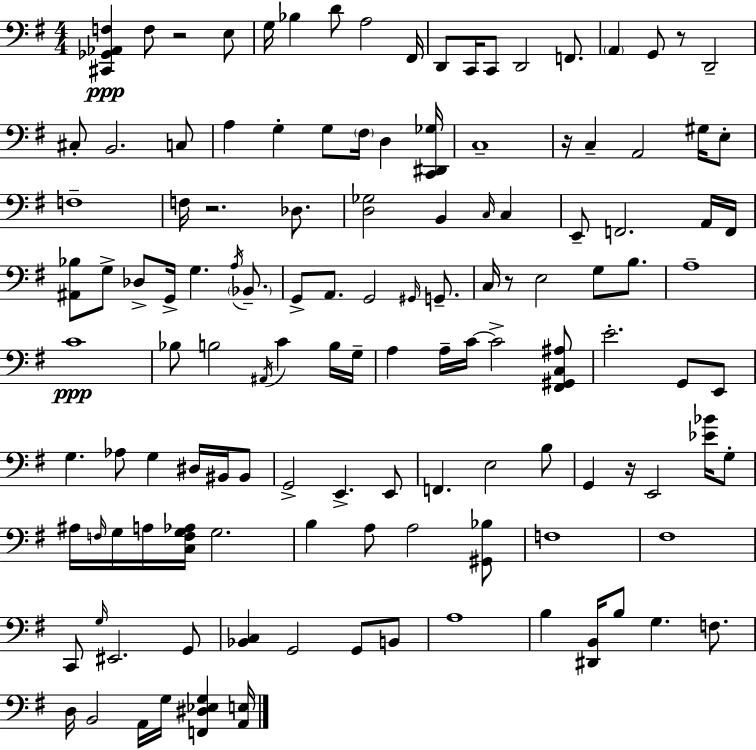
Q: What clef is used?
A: bass